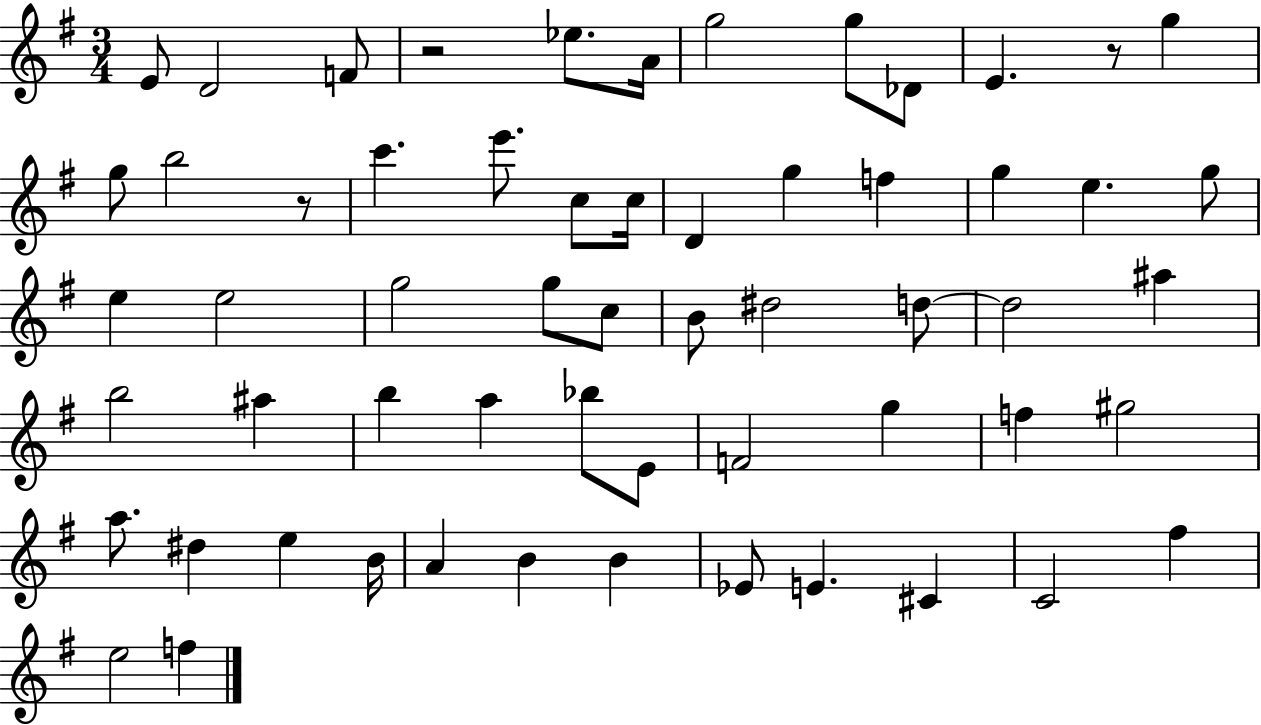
X:1
T:
M:3/4
L:1/8
K:G
E D4 =F | z4 _e3/2 A/2 | g4 g _D | E3 z g2 |
g b4 z | c'3 e'3/2 c c/2 | D2 g2 =f2 | g2 e3 g |
e2 e4 | g4 g c | B ^d4 =d- | d4 ^a2 |
b4 ^a2 | b2 a2 _b E | =F4 g2 | =f2 ^g4 |
a3/2 ^d2 e2 B/2 | A2 B2 B2 | _E =E3 ^C2 | C4 f2 |
e4 =f2 |]